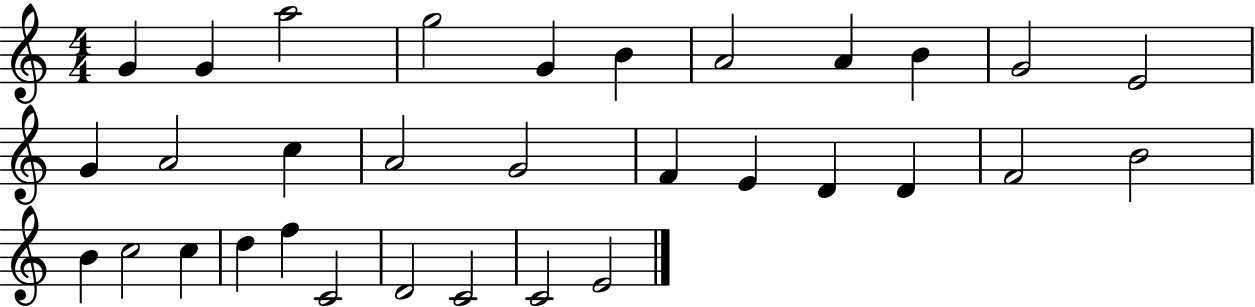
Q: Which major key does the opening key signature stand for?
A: C major